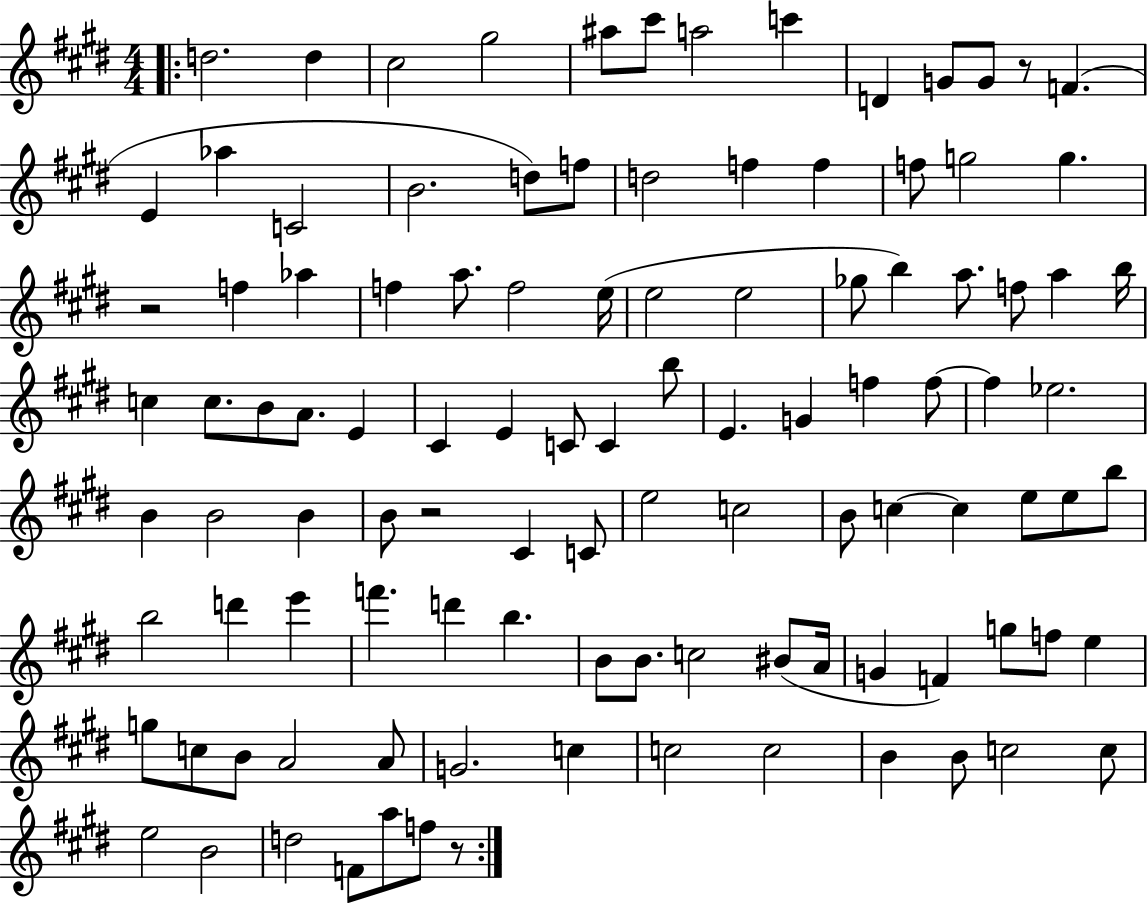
{
  \clef treble
  \numericTimeSignature
  \time 4/4
  \key e \major
  \repeat volta 2 { \bar ".|:" d''2. d''4 | cis''2 gis''2 | ais''8 cis'''8 a''2 c'''4 | d'4 g'8 g'8 r8 f'4.( | \break e'4 aes''4 c'2 | b'2. d''8) f''8 | d''2 f''4 f''4 | f''8 g''2 g''4. | \break r2 f''4 aes''4 | f''4 a''8. f''2 e''16( | e''2 e''2 | ges''8 b''4) a''8. f''8 a''4 b''16 | \break c''4 c''8. b'8 a'8. e'4 | cis'4 e'4 c'8 c'4 b''8 | e'4. g'4 f''4 f''8~ | f''4 ees''2. | \break b'4 b'2 b'4 | b'8 r2 cis'4 c'8 | e''2 c''2 | b'8 c''4~ c''4 e''8 e''8 b''8 | \break b''2 d'''4 e'''4 | f'''4. d'''4 b''4. | b'8 b'8. c''2 bis'8( a'16 | g'4 f'4) g''8 f''8 e''4 | \break g''8 c''8 b'8 a'2 a'8 | g'2. c''4 | c''2 c''2 | b'4 b'8 c''2 c''8 | \break e''2 b'2 | d''2 f'8 a''8 f''8 r8 | }
}